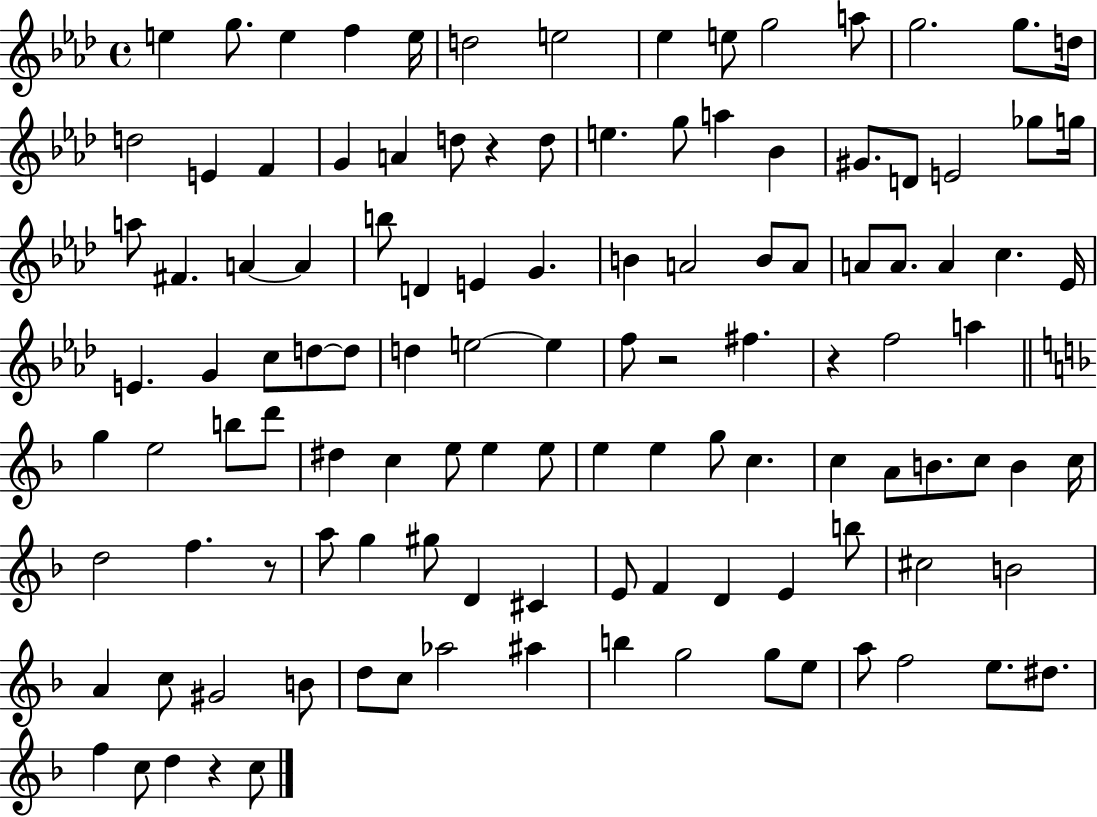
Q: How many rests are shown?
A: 5